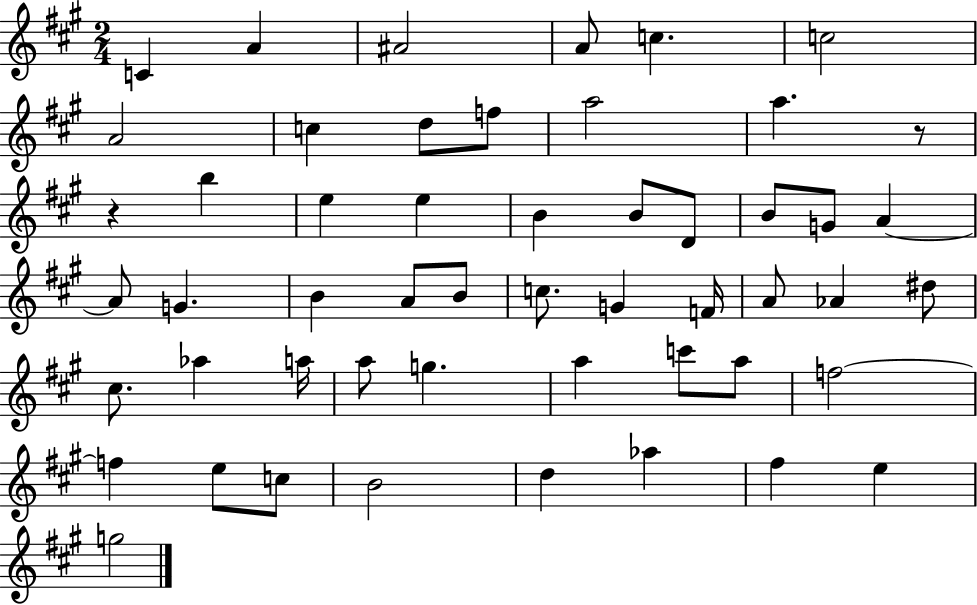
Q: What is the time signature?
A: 2/4